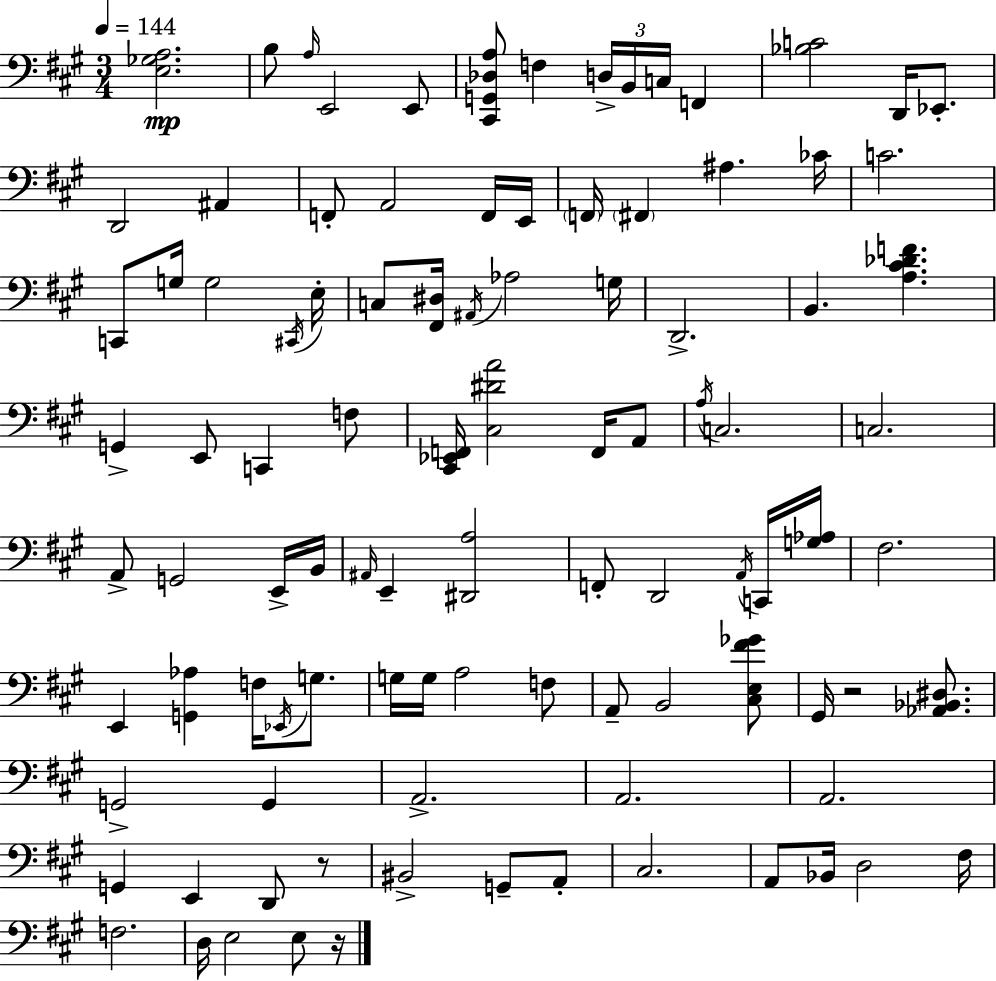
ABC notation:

X:1
T:
M:3/4
L:1/8
Q:1/4=144
K:A clef=bass
!mp![E,_G,A,]6 | B, {A,/2} E,,4 E,, | [C,,=G,,_D,A,] =F,2 (3!accent!=D,/2 B,,/2 =C,/2 =F,,2 | [_B,=C]4 D,,/2 ._E,,3/2 |
D,,4 ^A,,2 | .=F,, A,,4 =F,,/2 E,,/2 | =F,,/2 ^F,,2 ^A,3 _C/2 | =C6 |
=C,, =G,/2 =G,4 {/^C,,/2} .E,/2 | =C, [F,,^D,]/2 {/^A,,/2} _A,4 =G,/2 | !accent!D,,6 | B,,3 [A,C_D=F]3 |
!accent!=G,,2 E,, =C,,2 =F, | [C,,_E,,=F,,]/2 [C,^DA]4 =F,,/2 A,, | {/A,/2} =C,6 | =C,6 |
!accent!A,, =G,,4 !accent!E,,/2 B,,/2 | {^A,,/2} !tenuto!E,,2 [^D,,=A,]4 | .=F,, D,,4 {/A,,/2} =C,,/2 [=G,_A,]/2 | F,6 |
E,,2 [=G,,_A,]2 =F,/2 {/_E,,/2} =G,3/2 | =G,/2 =G,/2 A,4 =F, | !tenuto!A,, B,,4 [C,E,F_G] | G,,/2 z4 [_A,,_B,,^D,]3/2 |
!accent!=G,,4 =G,,2 | !accent!A,,6 | A,,6 | A,,6 |
=G,,2 E,,2 D,, z | !accent!^B,,4 !tenuto!=G,, .A,, | C,6 | A,, _B,,/2 D,4 F,/2 |
=F,6 | D,/2 E,4 E, z/2 |]